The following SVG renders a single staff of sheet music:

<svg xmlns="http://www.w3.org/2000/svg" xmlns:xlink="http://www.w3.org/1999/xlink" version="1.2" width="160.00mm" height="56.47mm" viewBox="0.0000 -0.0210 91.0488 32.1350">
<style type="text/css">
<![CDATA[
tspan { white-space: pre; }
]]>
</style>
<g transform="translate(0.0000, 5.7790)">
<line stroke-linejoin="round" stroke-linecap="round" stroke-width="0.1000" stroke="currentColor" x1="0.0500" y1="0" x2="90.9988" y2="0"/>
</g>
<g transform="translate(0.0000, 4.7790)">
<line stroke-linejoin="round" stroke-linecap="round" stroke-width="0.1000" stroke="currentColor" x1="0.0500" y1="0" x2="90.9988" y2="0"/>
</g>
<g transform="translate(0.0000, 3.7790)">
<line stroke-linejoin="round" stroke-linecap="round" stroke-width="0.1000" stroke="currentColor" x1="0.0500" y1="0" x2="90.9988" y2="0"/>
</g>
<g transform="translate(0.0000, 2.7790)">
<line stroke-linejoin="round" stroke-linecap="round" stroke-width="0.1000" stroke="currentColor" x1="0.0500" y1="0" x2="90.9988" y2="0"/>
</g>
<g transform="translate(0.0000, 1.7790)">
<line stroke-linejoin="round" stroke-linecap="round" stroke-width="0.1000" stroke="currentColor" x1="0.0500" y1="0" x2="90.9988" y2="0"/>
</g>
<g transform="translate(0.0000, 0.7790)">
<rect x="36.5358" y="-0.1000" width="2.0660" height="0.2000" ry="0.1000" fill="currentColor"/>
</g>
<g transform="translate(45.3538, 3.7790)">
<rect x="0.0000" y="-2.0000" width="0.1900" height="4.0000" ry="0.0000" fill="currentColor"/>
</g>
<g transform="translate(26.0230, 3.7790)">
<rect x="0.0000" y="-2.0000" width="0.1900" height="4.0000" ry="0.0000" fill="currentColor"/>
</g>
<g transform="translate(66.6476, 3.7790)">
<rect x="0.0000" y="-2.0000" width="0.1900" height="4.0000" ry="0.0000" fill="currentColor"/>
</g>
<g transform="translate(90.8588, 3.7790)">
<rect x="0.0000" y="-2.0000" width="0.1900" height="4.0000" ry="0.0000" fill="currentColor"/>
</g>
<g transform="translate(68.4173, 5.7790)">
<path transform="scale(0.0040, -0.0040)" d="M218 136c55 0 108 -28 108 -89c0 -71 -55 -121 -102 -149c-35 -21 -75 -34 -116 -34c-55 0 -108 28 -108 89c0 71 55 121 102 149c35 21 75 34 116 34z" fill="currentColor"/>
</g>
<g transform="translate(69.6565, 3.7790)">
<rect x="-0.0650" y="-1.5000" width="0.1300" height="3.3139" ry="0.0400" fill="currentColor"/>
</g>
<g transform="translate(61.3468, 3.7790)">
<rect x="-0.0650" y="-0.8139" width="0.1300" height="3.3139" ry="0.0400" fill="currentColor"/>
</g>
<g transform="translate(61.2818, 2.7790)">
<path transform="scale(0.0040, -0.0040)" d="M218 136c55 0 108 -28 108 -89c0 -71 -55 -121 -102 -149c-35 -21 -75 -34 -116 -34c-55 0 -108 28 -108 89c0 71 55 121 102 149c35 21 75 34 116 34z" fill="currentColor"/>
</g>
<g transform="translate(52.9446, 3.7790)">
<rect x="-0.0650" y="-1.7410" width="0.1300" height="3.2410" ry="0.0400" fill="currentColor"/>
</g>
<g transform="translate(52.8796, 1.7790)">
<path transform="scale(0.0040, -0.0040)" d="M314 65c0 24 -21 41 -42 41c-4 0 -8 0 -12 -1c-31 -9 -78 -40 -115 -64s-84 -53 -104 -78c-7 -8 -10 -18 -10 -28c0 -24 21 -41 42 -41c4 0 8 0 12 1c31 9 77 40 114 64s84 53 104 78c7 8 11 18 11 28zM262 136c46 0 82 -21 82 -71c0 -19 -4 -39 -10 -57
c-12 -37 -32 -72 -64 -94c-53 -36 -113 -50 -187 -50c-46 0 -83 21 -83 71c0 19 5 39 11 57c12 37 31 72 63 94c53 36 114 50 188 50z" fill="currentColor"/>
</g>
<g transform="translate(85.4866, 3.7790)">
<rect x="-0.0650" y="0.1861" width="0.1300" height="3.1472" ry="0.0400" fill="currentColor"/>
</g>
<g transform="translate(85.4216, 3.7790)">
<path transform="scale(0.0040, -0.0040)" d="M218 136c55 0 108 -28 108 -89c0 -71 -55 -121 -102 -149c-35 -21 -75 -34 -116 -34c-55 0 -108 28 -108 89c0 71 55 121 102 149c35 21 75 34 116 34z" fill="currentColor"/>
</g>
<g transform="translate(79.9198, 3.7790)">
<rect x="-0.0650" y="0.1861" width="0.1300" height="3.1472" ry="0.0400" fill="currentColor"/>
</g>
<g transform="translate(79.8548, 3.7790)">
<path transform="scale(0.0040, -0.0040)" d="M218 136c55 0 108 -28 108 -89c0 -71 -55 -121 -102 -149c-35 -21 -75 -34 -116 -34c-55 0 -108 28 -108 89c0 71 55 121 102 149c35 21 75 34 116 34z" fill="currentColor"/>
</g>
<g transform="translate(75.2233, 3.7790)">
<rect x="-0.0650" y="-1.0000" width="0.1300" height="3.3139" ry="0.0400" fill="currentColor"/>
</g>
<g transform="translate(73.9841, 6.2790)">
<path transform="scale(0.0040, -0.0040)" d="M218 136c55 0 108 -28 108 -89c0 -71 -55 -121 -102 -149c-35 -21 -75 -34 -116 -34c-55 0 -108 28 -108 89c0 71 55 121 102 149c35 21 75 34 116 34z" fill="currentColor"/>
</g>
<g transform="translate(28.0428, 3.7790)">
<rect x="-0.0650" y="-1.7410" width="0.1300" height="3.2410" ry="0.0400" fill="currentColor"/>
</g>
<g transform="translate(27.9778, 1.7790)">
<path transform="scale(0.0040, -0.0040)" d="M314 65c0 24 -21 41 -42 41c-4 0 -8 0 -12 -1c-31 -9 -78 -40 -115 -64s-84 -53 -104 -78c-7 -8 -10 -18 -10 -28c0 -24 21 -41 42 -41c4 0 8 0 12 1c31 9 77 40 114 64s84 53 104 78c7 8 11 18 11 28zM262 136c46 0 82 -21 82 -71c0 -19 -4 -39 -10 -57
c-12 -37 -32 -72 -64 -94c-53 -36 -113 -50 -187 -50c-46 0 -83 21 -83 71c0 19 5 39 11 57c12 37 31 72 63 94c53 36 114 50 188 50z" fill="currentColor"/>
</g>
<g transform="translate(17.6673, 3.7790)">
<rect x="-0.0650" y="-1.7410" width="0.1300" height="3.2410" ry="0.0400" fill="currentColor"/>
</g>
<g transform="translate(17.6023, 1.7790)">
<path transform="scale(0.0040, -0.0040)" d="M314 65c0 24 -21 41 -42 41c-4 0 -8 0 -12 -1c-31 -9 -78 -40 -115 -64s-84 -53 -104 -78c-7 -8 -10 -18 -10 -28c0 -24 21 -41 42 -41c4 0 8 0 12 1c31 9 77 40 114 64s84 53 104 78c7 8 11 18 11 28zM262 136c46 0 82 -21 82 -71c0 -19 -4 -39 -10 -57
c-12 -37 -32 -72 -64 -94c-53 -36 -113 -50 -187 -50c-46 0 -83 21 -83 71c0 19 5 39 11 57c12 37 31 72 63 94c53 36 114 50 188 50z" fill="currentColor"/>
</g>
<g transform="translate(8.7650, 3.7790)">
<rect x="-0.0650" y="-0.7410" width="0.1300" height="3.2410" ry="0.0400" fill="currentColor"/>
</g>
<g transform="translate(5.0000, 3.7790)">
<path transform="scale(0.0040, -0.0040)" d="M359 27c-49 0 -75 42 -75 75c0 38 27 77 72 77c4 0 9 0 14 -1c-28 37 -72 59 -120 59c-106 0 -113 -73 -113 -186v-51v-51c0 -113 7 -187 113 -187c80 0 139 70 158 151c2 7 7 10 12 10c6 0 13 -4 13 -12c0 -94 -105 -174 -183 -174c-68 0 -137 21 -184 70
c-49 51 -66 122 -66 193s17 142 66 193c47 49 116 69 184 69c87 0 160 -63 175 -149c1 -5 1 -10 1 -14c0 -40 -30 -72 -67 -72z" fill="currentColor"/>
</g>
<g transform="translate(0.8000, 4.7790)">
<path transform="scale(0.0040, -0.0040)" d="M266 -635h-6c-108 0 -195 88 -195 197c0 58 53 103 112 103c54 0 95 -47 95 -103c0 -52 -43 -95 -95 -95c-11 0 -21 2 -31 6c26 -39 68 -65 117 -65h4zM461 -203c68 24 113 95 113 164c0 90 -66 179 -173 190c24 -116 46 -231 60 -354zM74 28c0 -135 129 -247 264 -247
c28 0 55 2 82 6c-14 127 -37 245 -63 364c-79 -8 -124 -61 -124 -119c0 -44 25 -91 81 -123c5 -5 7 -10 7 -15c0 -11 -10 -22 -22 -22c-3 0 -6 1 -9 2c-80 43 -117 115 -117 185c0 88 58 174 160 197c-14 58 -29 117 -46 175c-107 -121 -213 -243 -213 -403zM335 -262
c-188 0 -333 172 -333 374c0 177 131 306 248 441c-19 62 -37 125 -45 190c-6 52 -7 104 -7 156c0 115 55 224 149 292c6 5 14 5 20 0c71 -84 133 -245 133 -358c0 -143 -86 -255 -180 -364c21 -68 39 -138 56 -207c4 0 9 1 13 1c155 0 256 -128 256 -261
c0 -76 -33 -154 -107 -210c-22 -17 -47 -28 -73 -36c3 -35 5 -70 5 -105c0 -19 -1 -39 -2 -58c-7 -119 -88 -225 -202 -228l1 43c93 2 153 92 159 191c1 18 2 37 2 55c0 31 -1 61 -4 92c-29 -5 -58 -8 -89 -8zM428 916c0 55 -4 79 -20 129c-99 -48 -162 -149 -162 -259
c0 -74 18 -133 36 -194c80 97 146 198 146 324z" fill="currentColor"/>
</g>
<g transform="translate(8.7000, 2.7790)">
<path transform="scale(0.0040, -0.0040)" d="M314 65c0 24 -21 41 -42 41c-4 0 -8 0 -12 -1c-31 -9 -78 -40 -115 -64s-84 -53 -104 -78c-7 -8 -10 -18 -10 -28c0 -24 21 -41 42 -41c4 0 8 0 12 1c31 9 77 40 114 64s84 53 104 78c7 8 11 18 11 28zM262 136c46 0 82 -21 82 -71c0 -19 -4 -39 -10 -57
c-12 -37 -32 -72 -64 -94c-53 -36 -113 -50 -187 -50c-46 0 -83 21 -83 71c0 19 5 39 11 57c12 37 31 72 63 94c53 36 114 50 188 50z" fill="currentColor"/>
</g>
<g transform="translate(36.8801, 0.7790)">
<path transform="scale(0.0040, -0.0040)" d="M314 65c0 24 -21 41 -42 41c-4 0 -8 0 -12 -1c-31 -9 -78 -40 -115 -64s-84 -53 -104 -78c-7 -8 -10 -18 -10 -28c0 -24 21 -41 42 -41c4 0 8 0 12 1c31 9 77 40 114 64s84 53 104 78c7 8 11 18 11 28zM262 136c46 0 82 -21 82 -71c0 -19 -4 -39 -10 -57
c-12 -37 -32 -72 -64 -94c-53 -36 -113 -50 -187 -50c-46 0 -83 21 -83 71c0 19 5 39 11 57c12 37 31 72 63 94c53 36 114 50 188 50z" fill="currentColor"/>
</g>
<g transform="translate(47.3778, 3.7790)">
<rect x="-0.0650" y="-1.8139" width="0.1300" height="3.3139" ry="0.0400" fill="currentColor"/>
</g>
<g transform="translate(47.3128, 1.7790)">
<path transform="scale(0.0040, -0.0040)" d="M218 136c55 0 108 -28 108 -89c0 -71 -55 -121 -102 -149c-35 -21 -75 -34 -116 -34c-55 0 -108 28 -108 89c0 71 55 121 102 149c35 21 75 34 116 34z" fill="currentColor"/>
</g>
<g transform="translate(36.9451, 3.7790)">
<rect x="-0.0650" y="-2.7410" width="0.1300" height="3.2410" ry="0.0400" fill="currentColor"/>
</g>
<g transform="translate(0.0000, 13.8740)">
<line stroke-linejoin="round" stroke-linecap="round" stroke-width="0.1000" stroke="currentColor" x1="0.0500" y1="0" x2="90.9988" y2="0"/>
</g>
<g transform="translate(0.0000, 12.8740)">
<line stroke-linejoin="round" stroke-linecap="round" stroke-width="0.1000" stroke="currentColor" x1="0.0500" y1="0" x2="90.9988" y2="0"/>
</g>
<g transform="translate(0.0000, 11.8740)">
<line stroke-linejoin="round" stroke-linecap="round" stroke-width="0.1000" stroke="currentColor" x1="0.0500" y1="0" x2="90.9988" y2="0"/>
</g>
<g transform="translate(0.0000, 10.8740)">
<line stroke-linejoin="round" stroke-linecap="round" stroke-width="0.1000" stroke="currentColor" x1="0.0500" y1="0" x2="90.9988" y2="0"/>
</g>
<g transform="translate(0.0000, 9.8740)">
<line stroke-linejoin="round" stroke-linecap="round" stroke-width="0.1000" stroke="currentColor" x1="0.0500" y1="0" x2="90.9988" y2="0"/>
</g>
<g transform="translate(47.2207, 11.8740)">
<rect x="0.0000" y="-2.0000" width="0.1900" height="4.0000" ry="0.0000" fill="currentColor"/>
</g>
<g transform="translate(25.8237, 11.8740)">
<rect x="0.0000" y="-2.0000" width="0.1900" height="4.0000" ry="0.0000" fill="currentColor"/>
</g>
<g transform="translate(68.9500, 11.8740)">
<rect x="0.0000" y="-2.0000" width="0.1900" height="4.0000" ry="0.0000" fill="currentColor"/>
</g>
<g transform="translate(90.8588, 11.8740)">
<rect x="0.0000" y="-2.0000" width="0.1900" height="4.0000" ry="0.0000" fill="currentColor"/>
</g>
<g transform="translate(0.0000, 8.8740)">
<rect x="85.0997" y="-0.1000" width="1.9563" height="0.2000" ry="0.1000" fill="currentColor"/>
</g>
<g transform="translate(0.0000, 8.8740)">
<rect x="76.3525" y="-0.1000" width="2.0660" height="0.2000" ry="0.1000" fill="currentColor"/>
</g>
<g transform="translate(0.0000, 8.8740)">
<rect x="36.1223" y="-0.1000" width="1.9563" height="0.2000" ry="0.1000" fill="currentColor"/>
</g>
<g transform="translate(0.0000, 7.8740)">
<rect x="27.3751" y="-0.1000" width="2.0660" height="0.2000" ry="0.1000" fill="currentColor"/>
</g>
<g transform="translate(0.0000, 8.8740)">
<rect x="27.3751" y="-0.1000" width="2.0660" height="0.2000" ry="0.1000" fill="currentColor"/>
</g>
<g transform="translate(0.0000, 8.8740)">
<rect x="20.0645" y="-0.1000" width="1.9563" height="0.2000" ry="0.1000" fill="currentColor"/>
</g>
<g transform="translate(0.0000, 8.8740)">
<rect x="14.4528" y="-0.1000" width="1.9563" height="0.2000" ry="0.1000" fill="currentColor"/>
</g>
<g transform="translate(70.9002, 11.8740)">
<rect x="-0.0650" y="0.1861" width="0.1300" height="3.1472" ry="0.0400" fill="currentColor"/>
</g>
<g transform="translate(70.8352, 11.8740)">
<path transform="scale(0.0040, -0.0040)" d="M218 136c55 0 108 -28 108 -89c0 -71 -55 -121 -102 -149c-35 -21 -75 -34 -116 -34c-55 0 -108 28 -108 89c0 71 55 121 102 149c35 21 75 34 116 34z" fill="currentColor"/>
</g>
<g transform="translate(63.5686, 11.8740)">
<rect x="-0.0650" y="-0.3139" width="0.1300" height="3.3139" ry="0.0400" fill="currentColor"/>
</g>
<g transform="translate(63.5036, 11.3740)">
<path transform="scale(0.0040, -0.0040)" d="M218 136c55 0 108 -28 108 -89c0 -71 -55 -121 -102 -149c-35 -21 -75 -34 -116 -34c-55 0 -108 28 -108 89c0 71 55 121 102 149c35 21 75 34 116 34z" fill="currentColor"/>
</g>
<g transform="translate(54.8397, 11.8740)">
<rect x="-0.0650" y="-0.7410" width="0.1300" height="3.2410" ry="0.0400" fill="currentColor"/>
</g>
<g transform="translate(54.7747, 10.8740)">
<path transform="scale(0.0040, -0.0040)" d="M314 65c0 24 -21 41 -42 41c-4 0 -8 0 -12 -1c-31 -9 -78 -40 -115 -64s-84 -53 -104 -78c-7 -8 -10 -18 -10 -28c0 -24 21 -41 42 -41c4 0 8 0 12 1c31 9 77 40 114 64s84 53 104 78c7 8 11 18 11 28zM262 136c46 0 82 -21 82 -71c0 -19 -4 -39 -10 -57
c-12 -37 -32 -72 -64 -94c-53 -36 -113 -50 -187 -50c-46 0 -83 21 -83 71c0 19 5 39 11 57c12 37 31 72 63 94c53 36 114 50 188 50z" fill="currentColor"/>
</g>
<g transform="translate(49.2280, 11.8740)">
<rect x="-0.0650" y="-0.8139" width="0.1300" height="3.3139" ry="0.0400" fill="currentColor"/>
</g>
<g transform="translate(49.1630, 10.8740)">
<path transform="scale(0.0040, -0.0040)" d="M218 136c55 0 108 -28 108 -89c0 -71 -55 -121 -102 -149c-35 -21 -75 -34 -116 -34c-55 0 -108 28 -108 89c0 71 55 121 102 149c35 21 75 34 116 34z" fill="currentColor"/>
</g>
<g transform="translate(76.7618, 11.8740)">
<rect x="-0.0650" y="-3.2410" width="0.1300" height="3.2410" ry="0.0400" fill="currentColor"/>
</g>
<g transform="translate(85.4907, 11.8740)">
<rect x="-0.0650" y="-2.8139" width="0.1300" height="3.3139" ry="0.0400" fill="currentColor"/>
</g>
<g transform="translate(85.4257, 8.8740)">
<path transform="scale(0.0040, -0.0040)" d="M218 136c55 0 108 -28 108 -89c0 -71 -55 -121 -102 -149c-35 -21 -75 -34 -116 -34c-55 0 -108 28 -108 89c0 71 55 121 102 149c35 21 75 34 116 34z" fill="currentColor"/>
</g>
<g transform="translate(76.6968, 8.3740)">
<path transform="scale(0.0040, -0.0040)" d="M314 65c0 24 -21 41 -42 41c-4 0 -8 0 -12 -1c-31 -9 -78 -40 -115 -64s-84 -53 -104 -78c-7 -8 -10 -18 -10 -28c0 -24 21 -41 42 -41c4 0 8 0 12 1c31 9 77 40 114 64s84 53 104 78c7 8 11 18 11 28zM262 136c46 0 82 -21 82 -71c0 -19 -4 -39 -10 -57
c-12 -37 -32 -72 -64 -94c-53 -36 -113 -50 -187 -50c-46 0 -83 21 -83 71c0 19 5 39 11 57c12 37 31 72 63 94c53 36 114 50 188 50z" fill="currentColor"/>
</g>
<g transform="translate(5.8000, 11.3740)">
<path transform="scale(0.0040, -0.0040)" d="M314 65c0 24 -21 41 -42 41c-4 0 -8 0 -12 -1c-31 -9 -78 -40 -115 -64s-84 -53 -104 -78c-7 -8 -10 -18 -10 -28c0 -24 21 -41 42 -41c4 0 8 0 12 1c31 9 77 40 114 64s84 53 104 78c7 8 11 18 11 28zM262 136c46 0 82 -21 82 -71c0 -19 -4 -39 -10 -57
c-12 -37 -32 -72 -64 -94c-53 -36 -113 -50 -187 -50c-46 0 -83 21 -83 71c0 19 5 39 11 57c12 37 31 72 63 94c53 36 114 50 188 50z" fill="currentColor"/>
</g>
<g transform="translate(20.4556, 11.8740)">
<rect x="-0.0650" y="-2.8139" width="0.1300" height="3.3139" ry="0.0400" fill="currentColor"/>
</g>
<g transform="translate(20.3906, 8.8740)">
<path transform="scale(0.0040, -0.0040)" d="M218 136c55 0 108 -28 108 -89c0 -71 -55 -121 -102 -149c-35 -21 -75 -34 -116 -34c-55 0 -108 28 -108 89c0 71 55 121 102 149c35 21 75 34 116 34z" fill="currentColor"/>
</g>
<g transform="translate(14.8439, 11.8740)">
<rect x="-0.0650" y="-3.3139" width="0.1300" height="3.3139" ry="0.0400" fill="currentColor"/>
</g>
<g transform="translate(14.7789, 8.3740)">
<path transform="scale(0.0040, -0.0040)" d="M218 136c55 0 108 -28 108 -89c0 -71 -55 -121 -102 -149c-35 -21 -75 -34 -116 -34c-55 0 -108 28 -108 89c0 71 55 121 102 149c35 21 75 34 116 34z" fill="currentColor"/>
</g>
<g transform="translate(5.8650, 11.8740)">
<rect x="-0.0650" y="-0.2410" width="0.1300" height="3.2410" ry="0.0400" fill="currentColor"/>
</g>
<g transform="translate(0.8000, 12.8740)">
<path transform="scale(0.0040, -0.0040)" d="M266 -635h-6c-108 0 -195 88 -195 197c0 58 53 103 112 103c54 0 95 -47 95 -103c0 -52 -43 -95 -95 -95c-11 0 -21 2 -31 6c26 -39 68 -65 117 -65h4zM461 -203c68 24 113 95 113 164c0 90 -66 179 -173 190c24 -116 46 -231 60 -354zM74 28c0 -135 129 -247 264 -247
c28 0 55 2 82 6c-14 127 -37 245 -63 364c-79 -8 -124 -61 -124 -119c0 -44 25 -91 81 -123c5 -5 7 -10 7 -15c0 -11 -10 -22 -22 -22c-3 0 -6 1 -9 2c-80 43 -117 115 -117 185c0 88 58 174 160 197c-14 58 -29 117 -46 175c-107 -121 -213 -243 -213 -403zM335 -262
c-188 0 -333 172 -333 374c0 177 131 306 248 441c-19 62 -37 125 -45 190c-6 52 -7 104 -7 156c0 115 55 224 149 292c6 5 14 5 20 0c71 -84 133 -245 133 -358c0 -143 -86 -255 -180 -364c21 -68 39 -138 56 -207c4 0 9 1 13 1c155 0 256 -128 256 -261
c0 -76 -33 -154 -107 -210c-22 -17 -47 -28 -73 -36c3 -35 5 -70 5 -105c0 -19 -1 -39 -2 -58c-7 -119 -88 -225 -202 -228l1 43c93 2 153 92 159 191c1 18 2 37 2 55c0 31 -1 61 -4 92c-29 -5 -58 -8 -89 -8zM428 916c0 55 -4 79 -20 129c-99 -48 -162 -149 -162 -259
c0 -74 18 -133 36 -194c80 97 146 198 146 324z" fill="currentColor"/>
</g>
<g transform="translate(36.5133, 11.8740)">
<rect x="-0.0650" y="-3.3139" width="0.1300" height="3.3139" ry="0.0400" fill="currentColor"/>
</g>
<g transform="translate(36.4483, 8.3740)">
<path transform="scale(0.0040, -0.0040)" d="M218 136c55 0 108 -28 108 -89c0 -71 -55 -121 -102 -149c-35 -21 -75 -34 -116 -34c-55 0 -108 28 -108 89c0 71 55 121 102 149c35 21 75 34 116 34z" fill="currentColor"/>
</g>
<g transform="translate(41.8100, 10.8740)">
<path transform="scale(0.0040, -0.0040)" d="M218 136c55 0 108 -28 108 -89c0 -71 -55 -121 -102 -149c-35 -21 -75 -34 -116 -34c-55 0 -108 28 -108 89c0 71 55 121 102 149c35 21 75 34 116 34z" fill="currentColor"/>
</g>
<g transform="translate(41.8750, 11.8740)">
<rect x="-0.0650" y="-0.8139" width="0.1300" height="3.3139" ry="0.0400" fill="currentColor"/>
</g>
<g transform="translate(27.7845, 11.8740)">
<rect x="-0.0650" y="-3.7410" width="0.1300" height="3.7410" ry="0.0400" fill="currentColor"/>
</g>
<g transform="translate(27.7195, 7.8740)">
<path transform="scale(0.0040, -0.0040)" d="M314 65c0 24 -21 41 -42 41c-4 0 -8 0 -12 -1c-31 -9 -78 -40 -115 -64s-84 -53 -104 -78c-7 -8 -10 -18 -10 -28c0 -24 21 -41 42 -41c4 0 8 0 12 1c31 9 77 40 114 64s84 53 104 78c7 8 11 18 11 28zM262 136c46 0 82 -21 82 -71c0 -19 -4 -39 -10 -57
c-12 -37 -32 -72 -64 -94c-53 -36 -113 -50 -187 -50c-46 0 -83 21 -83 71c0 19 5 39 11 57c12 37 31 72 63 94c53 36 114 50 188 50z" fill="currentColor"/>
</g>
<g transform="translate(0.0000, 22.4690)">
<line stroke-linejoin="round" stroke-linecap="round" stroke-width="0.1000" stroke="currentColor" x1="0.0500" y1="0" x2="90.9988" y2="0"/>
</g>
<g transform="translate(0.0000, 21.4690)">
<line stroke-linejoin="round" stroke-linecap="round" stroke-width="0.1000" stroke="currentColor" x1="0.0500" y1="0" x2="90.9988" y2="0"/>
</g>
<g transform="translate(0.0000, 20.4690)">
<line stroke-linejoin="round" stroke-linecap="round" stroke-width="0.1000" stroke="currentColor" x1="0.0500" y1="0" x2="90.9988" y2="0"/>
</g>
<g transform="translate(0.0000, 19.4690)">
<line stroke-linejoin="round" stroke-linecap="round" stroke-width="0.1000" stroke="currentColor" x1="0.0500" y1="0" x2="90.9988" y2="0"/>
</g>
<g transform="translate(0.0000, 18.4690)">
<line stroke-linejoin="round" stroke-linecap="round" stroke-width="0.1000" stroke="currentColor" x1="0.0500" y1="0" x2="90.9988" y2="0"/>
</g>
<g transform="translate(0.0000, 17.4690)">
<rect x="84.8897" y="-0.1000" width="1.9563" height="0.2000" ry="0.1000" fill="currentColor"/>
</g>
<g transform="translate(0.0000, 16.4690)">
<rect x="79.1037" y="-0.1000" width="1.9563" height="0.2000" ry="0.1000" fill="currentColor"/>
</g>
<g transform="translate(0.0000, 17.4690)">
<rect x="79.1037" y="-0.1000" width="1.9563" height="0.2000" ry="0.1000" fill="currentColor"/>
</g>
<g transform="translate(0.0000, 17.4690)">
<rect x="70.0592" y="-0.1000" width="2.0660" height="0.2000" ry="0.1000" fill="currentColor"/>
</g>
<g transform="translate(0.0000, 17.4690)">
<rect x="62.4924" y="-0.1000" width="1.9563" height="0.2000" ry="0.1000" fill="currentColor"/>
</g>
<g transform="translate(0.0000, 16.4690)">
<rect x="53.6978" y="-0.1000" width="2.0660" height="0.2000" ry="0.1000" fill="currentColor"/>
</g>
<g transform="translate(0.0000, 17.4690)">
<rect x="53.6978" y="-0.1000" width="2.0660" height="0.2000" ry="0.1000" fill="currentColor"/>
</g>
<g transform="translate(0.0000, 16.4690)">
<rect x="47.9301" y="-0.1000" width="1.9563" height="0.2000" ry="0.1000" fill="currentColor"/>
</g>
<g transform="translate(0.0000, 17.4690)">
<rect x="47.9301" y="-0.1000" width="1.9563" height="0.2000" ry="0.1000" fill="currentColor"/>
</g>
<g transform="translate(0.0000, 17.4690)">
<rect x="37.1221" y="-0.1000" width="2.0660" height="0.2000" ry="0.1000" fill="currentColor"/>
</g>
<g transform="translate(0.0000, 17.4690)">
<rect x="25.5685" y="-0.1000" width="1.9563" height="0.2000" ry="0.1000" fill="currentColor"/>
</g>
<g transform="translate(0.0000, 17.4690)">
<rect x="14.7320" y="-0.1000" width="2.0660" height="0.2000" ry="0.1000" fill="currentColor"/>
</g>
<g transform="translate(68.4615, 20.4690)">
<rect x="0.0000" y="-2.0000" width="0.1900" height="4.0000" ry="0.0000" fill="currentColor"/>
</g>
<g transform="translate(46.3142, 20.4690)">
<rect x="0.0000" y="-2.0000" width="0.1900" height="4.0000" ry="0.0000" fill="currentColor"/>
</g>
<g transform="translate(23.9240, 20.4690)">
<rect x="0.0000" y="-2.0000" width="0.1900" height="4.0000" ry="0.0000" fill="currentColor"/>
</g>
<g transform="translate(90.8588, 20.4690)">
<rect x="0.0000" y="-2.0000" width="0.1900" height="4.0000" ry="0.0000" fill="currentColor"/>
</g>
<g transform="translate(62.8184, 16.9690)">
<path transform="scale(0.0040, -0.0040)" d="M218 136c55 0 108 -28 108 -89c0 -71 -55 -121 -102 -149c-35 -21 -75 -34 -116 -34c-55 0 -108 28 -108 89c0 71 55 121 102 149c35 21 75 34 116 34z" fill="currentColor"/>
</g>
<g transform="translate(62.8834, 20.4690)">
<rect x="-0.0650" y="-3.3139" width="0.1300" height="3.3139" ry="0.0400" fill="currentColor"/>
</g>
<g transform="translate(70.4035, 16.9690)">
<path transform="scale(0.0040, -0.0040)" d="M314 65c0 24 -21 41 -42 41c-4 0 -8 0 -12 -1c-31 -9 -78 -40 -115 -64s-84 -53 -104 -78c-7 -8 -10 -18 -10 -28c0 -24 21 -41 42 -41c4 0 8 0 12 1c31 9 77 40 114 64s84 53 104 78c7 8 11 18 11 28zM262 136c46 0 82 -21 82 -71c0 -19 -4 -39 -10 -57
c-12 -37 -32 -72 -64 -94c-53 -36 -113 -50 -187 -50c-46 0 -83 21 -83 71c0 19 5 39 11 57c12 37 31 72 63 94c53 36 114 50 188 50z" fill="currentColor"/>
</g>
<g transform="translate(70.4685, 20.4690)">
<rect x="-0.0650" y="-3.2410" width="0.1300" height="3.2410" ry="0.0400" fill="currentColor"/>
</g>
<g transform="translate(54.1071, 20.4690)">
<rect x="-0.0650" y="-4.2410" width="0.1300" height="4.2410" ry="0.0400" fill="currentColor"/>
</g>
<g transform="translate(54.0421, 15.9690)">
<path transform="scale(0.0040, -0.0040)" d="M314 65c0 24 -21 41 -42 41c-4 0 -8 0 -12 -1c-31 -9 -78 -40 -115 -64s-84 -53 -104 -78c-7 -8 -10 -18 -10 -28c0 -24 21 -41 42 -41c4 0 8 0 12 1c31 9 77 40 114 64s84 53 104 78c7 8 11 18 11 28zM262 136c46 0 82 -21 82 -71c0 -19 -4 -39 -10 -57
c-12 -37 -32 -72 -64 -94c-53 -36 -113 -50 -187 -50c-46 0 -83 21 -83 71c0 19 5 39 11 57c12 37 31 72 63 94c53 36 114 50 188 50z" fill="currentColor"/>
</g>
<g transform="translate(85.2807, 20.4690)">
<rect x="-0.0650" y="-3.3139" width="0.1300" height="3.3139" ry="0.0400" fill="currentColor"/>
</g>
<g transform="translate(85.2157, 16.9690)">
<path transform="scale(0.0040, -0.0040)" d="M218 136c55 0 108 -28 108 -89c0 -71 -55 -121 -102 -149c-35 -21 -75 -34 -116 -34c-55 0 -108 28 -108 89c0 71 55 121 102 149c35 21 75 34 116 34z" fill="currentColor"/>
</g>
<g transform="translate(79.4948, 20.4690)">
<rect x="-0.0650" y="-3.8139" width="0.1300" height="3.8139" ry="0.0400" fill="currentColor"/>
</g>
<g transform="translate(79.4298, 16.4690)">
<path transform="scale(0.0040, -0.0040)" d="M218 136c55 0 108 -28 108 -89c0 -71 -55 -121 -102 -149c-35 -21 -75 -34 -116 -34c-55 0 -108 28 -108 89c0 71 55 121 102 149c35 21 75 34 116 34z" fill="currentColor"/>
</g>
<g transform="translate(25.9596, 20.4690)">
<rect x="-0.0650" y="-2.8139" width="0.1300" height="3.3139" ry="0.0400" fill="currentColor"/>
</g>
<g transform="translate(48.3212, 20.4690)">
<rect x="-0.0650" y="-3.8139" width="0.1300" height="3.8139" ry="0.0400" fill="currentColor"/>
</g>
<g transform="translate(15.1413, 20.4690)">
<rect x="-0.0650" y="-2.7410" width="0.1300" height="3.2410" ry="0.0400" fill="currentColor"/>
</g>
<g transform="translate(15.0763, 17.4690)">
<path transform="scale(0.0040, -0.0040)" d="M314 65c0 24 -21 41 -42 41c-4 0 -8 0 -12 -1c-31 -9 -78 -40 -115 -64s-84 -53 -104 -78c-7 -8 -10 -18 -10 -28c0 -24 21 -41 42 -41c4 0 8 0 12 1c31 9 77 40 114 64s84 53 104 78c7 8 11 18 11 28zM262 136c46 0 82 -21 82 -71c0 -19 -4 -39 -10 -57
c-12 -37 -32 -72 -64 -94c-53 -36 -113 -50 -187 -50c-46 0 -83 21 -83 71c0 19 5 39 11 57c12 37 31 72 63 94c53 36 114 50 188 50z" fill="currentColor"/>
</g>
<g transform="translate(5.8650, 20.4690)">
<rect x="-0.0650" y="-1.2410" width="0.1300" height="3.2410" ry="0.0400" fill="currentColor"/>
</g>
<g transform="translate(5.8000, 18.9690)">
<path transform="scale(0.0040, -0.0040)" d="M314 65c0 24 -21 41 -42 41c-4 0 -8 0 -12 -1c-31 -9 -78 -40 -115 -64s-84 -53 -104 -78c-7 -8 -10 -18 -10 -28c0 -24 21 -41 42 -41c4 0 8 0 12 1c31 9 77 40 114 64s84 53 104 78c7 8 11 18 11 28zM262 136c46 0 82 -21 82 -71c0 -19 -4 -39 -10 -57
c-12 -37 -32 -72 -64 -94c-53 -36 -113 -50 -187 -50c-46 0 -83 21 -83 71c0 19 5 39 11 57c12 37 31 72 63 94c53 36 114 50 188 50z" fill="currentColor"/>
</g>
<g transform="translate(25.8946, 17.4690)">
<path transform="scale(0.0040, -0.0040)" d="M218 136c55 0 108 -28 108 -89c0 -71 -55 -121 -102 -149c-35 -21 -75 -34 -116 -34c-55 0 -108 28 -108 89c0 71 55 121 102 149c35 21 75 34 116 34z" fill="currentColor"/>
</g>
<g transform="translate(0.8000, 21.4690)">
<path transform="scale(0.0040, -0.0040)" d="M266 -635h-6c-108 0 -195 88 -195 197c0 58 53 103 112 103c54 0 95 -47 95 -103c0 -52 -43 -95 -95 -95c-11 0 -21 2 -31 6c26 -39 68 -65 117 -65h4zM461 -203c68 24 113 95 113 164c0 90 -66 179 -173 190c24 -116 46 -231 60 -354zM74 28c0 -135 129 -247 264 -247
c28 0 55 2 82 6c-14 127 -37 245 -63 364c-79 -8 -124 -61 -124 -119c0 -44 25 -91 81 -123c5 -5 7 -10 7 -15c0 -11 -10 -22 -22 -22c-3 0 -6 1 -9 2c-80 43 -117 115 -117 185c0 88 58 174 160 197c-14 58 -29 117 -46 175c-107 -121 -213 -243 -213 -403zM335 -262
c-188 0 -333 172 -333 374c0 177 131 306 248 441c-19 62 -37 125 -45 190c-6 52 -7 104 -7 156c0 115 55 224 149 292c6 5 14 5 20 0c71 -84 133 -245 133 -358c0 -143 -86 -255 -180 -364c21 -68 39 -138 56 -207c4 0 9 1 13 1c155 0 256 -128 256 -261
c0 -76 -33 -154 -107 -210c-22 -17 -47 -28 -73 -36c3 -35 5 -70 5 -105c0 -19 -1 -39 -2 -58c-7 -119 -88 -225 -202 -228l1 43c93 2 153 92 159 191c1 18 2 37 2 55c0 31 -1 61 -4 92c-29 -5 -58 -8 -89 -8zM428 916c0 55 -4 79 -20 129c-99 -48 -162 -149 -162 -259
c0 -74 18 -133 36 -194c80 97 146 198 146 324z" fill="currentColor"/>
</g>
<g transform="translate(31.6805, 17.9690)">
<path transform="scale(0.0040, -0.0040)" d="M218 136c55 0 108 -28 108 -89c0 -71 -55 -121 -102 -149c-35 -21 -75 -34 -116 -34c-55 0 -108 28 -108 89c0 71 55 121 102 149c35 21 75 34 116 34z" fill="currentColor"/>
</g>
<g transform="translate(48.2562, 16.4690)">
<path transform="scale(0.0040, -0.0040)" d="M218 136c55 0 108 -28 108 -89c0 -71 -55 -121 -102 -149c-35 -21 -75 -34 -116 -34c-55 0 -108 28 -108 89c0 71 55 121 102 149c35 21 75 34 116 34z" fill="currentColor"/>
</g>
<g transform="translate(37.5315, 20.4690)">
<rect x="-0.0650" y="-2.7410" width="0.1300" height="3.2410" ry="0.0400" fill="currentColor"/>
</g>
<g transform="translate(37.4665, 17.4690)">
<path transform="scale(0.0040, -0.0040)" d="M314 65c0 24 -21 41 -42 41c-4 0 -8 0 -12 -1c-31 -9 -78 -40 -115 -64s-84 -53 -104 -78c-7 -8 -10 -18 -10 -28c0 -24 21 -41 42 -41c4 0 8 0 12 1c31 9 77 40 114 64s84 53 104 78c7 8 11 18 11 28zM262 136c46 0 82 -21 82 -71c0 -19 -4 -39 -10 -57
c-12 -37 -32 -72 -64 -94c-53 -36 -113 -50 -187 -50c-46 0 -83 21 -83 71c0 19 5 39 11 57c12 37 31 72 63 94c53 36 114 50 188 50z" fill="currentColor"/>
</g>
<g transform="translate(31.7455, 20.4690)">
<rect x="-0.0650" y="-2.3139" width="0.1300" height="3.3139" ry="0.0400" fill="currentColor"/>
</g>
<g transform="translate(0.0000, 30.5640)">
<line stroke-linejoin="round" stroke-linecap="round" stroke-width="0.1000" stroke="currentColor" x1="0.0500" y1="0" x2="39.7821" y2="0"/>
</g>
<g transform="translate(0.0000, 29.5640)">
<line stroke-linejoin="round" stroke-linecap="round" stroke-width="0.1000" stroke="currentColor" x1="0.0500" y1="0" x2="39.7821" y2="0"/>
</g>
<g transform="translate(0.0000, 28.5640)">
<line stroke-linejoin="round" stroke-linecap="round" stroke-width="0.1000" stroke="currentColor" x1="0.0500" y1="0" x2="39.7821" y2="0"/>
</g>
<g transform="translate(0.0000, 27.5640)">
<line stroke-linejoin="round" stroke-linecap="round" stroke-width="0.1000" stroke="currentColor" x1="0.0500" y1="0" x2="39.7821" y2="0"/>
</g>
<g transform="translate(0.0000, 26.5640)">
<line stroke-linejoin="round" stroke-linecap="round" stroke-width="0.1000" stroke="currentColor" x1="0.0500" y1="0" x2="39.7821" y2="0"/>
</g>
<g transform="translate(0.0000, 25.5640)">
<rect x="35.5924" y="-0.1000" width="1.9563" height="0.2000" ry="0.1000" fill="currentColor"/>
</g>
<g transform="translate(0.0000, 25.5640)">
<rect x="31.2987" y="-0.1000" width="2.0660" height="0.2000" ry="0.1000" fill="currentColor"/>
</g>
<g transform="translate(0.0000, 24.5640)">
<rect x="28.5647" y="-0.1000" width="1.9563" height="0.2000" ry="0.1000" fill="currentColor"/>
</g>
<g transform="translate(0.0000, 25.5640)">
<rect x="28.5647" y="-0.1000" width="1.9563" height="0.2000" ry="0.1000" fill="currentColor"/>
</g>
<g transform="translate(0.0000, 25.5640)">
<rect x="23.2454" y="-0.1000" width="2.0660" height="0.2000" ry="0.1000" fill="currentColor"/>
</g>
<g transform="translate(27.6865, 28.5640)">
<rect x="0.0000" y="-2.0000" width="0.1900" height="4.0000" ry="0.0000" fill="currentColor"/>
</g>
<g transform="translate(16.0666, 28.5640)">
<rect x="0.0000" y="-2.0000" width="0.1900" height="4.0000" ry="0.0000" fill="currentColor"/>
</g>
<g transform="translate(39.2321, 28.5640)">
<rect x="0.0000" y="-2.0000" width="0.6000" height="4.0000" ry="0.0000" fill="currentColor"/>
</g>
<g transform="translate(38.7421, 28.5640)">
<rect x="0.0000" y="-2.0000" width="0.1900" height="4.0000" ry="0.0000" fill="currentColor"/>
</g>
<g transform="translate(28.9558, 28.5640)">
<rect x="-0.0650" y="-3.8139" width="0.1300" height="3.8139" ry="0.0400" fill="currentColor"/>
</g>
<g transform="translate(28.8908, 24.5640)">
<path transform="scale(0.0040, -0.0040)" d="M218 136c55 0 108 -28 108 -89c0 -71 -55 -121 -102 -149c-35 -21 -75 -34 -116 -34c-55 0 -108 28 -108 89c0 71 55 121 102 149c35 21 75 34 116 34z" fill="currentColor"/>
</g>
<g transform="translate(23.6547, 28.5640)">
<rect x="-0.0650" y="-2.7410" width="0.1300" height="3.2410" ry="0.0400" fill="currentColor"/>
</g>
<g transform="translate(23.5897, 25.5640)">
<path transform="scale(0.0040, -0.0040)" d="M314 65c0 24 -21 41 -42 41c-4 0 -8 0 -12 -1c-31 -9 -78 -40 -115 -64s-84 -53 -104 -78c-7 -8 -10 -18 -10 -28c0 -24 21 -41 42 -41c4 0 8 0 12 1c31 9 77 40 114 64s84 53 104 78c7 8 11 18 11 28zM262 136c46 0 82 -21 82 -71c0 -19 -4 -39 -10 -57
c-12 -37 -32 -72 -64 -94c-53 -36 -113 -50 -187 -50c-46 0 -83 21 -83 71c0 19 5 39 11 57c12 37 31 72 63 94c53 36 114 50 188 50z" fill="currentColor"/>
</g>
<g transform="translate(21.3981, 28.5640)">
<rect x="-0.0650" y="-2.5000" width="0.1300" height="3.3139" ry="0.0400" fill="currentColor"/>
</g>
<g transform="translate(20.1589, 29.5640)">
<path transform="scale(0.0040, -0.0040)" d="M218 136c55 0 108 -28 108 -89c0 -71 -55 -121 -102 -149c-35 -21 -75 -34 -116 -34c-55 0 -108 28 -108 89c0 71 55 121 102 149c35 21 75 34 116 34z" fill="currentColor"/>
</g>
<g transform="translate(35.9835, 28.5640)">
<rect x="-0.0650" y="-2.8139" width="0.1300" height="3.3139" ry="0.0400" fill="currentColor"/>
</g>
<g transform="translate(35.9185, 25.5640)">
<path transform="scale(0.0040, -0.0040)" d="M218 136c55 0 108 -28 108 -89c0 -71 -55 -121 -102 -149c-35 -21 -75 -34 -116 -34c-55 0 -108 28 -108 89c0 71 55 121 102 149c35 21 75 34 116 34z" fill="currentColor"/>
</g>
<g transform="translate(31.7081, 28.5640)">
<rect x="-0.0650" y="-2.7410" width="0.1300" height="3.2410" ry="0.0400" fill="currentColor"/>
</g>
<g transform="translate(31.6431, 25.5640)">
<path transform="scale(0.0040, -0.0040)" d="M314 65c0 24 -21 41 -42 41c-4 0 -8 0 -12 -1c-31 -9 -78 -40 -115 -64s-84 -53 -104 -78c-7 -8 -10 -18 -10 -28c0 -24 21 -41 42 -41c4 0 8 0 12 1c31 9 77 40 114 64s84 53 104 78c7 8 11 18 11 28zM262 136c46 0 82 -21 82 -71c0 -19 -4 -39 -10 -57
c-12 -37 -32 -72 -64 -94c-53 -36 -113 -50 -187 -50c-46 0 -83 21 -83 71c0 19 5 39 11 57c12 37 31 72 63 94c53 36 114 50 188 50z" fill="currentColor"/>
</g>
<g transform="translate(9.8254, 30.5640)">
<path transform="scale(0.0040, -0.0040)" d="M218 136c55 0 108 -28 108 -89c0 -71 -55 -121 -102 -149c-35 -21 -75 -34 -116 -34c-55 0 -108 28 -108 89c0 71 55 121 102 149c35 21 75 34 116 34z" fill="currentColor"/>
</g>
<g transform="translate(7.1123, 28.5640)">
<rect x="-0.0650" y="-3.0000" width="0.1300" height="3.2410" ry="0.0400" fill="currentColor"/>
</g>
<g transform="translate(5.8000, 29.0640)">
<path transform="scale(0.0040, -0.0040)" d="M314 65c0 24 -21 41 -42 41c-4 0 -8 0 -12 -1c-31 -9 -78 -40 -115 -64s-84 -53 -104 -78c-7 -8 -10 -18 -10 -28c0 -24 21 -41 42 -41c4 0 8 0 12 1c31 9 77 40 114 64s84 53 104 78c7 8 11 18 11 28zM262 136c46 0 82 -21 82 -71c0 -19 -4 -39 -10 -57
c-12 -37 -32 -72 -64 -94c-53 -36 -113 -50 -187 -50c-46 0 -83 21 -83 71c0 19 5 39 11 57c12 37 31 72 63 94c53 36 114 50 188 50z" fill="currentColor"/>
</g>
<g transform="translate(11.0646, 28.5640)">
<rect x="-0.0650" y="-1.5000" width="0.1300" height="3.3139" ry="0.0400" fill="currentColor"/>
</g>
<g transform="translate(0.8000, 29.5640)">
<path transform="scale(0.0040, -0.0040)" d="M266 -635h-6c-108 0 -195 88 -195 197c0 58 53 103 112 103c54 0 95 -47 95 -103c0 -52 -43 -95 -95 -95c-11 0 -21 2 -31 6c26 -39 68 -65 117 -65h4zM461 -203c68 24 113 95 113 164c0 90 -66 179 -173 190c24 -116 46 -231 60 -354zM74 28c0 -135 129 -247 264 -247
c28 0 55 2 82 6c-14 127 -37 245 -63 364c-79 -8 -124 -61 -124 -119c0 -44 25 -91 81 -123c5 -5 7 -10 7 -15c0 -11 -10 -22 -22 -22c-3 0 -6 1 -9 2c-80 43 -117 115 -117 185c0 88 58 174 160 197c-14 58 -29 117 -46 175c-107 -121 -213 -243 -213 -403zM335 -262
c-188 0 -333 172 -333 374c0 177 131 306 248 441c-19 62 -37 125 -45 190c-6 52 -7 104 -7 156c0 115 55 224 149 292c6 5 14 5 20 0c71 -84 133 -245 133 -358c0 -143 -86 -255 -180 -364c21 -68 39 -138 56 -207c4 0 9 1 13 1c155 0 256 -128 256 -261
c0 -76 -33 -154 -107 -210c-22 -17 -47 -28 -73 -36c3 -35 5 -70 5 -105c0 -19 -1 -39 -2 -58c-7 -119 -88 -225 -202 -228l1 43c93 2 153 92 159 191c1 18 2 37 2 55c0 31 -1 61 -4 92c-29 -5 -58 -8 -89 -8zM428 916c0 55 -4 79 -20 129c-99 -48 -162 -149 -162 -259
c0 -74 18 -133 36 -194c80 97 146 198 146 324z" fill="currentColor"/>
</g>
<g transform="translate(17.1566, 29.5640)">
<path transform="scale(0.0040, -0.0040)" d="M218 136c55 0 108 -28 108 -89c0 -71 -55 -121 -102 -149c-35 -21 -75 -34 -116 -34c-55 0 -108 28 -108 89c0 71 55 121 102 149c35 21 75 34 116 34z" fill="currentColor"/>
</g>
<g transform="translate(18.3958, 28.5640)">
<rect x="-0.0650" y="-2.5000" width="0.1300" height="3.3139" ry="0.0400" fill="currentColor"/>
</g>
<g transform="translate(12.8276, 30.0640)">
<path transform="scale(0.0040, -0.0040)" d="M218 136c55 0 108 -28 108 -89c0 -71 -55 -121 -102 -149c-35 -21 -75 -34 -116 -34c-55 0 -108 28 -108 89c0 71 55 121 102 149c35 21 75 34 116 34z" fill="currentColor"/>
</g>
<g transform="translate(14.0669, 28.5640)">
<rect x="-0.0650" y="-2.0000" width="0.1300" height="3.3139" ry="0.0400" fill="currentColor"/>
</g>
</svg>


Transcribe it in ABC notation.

X:1
T:
M:C
L:1/8
K:C
d4 f4 | f4 a4 | f2 f4 d2 | E2 D2 B2 B2 |
c4 b2 a2 | c'4 b2 d2 | d2 d4 c2 | B2 b4 a2 |
e4 a4 | a2 g2 a4 | c'2 d'4 b2 | b4 c'2 b2 |
A4 E2 F2 | G2 G2 a4 | c'2 a4 a2 |]